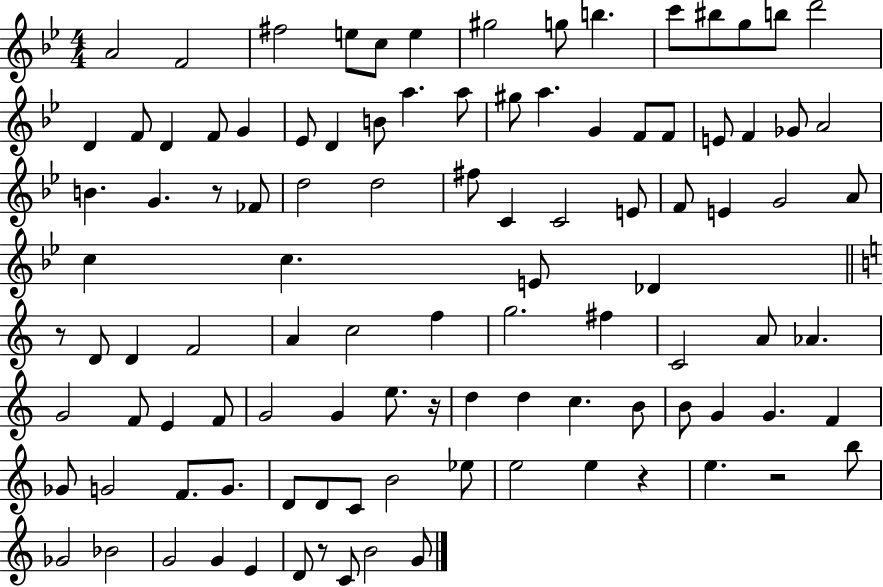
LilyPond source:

{
  \clef treble
  \numericTimeSignature
  \time 4/4
  \key bes \major
  a'2 f'2 | fis''2 e''8 c''8 e''4 | gis''2 g''8 b''4. | c'''8 bis''8 g''8 b''8 d'''2 | \break d'4 f'8 d'4 f'8 g'4 | ees'8 d'4 b'8 a''4. a''8 | gis''8 a''4. g'4 f'8 f'8 | e'8 f'4 ges'8 a'2 | \break b'4. g'4. r8 fes'8 | d''2 d''2 | fis''8 c'4 c'2 e'8 | f'8 e'4 g'2 a'8 | \break c''4 c''4. e'8 des'4 | \bar "||" \break \key c \major r8 d'8 d'4 f'2 | a'4 c''2 f''4 | g''2. fis''4 | c'2 a'8 aes'4. | \break g'2 f'8 e'4 f'8 | g'2 g'4 e''8. r16 | d''4 d''4 c''4. b'8 | b'8 g'4 g'4. f'4 | \break ges'8 g'2 f'8. g'8. | d'8 d'8 c'8 b'2 ees''8 | e''2 e''4 r4 | e''4. r2 b''8 | \break ges'2 bes'2 | g'2 g'4 e'4 | d'8 r8 c'8 b'2 g'8 | \bar "|."
}